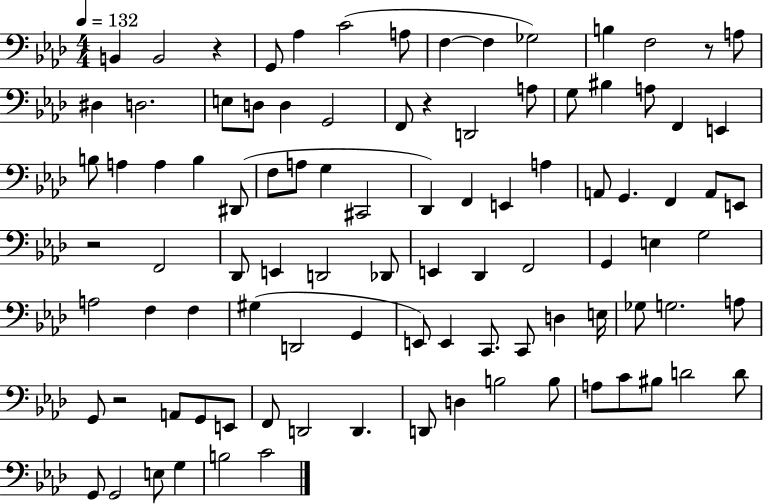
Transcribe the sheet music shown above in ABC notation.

X:1
T:
M:4/4
L:1/8
Q:1/4=132
K:Ab clef=bass
=B,,2 =B,,4 z2 | G,, A,2 (C4 =A, | F,2- F,2 _G,4) | =B,2 F,4 z =A, |
^D,2 =D,6 | =E, =D, =D,2 G,,4 | F,, z2 =D,,4 =A, | G, ^B,2 =A, F,,2 =E,,2 |
=B, =A,2 =A,2 =B,2 (^D,, | F, =A, G,2 ^C,,4 | D,,2) F,,2 =E,,2 =A,2 | =A,, G,,3 F,,2 =A,, =E,, |
z4 F,,4 | D,, =E,,2 =D,,4 _D,, | =E,,2 D,,2 F,,4 | G,,2 =E,2 G,4 |
=A,4 F,2 F,2 | (^G,2 =D,,4 =G,,2 | =E,,) =E,,2 C,,3/2 C,, =D,2 =E,/2 | _G, =G,6 =A, |
G,, z4 =A,, G,, =E,, | F,, =D,,4 =D,,3 | =D,, =D,2 =B,4 =B, | =A, C ^B, =D4 =D |
G,, G,,4 =E, G,2 | =B,4 C4 |]